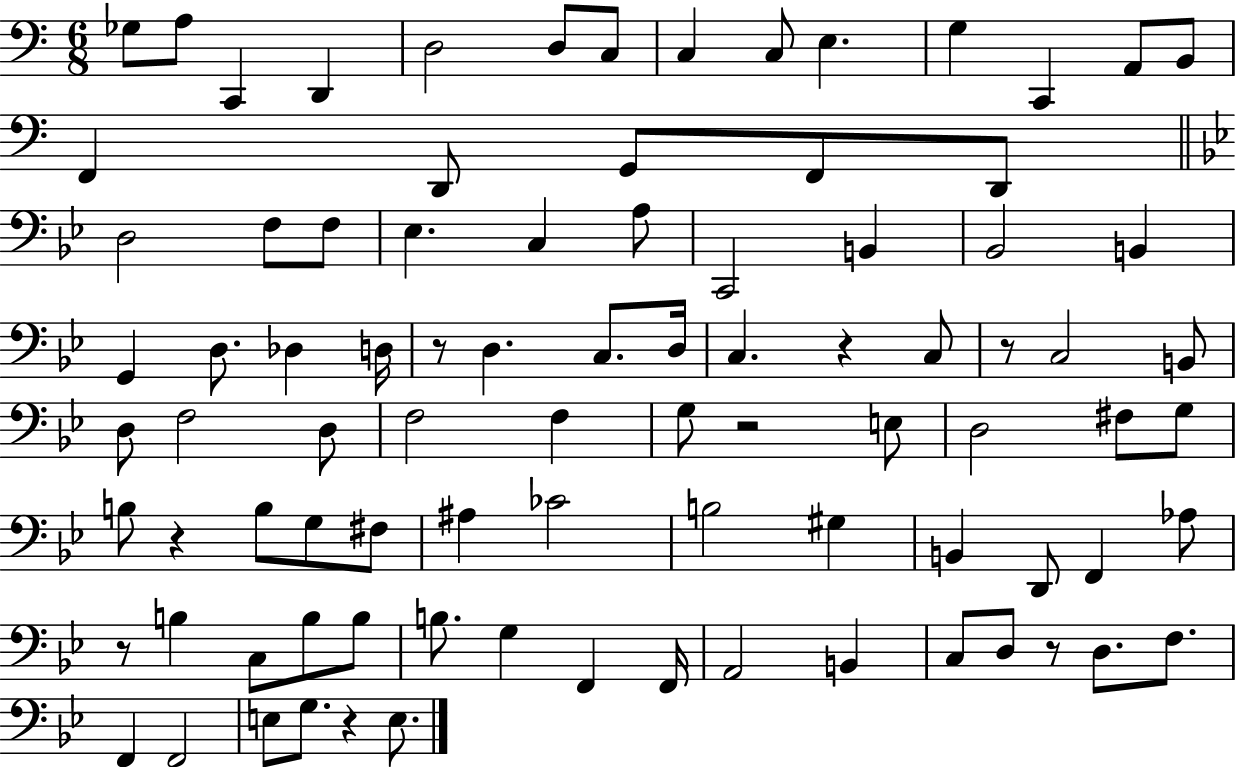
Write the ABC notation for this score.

X:1
T:
M:6/8
L:1/8
K:C clef=bass
_G, A, C,,2 D,,2 | D,4 D, C, | C,2 C, E,3 | G,2 C,,2 A,, B,, |
F,,2 D,, G,, F,, D,, ||
K:Bb clef=bass
D,4 F, F, | E,3 C,2 A, | C,,4 =B,,2 | B,,4 =B,,2 |
G,,2 D,3/2 _D,2 =D,/2 | z D,3 C,3/2 D,/2 | C,3 z2 C, | z C,4 =B,, |
D, F,4 D, | F,4 F,2 | G, z4 =E, | D,4 ^F, G, |
=B, z2 =B, G, ^F, | ^A,2 _C4 | =B,4 ^G,2 | =B,,2 D,, F,,2 _A, |
z =B,2 C, =B, =B, | =B,3/2 G,2 F,,2 F,,/2 | A,,4 =B,,2 | C, D, z D,3/2 F,3/2 |
F,,2 F,,4 | =E, G,3/2 z2 =E,3/2 |]